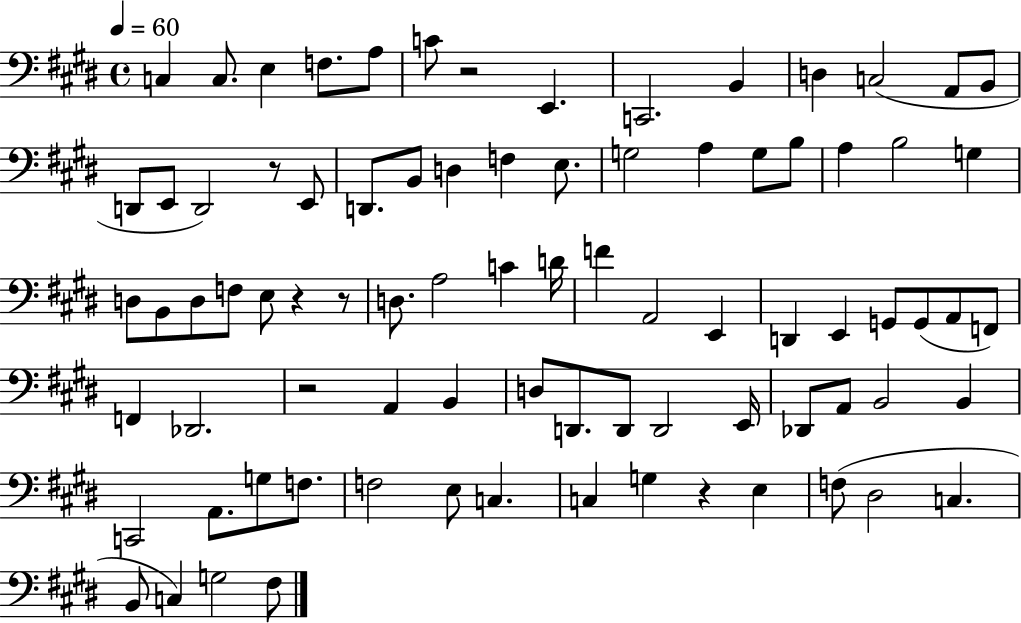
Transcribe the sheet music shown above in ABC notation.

X:1
T:
M:C
L:1/8
Q:1/4=60
K:E clef=bass
=C,2 =C,3/2 E,2 =F,3/2 A, | =C z4 E,,3 | =C,,6 B,,2 | =D,2 (=C,4 A,, B,, |
=D,, E,, =D,,4) z E,, | =D,,3/2 B,, =D,2 =F,2 E,3/2 | =G,4 A,2 =G, B, | A,2 B,4 =G,2 |
=D, B,, =D, =F, E, z2 z | =D,3/2 A,4 =C2 =D/2 | =F2 A,,4 E,,2 | =D,,2 E,,2 =G,, (=G,, A,, =F,,) |
=F,,2 _D,,6 | z4 A,,2 B,,2 | =D, =D,,3/2 =D,, =D,,4 E,,/2 | _D,, A,, B,,4 B,,2 |
=C,,4 A,,3/2 =G, =F,3/2 | =F,4 E, =C,3 | =C,2 =G,2 z2 E,2 | (=F, D,4 =C,3 |
B,, =C,2) =G,4 F, |]